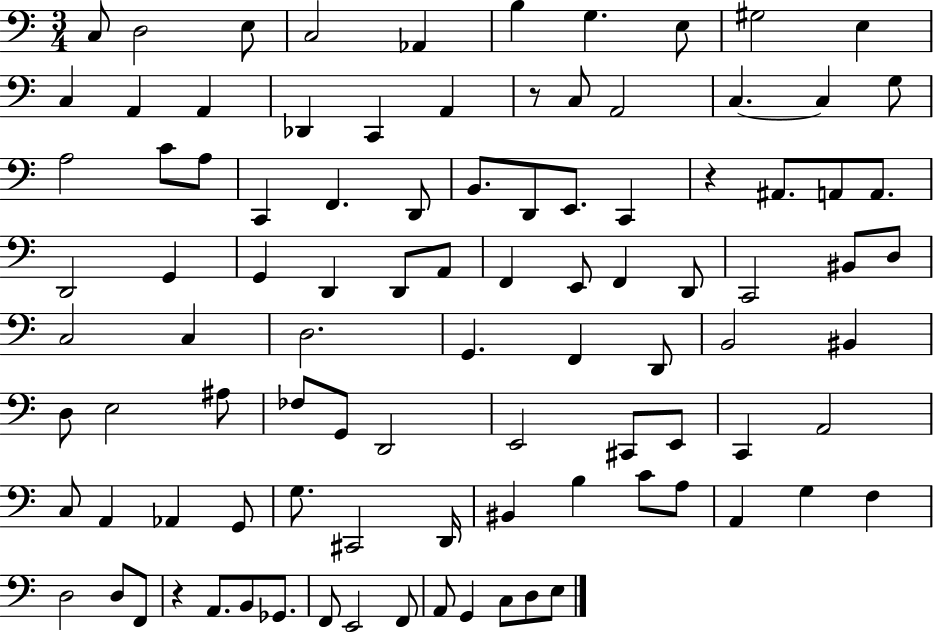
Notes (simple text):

C3/e D3/h E3/e C3/h Ab2/q B3/q G3/q. E3/e G#3/h E3/q C3/q A2/q A2/q Db2/q C2/q A2/q R/e C3/e A2/h C3/q. C3/q G3/e A3/h C4/e A3/e C2/q F2/q. D2/e B2/e. D2/e E2/e. C2/q R/q A#2/e. A2/e A2/e. D2/h G2/q G2/q D2/q D2/e A2/e F2/q E2/e F2/q D2/e C2/h B#2/e D3/e C3/h C3/q D3/h. G2/q. F2/q D2/e B2/h B#2/q D3/e E3/h A#3/e Fb3/e G2/e D2/h E2/h C#2/e E2/e C2/q A2/h C3/e A2/q Ab2/q G2/e G3/e. C#2/h D2/s B#2/q B3/q C4/e A3/e A2/q G3/q F3/q D3/h D3/e F2/e R/q A2/e. B2/e Gb2/e. F2/e E2/h F2/e A2/e G2/q C3/e D3/e E3/e